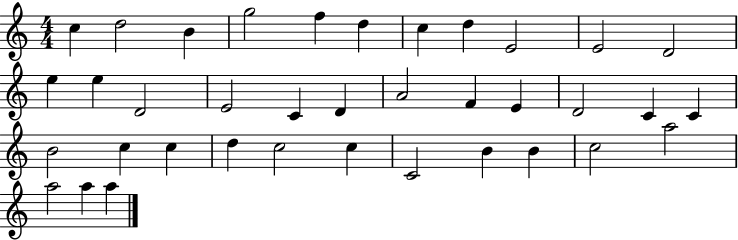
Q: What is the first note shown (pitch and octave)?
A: C5